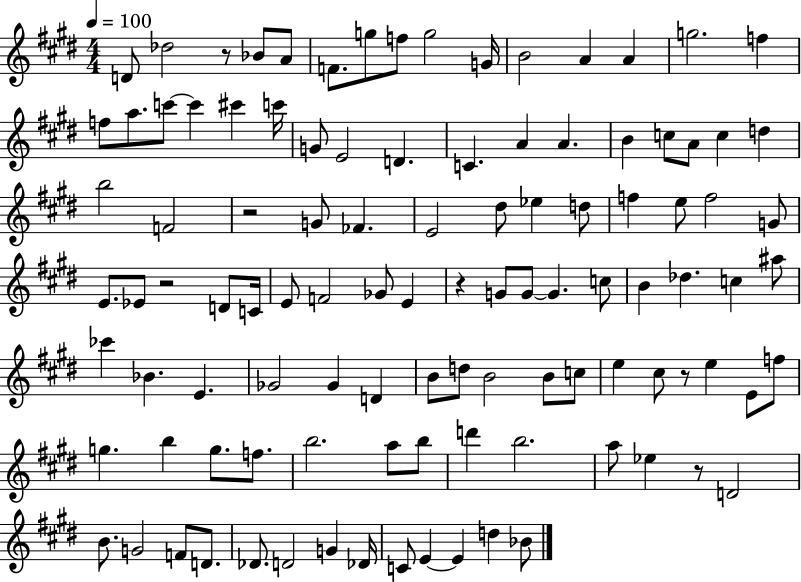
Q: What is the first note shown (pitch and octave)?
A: D4